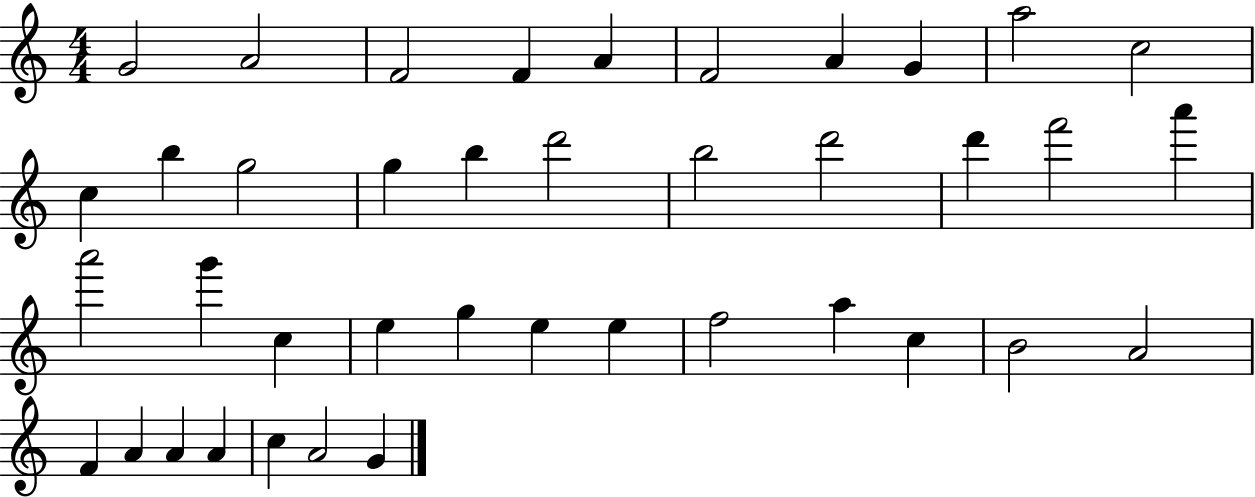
G4/h A4/h F4/h F4/q A4/q F4/h A4/q G4/q A5/h C5/h C5/q B5/q G5/h G5/q B5/q D6/h B5/h D6/h D6/q F6/h A6/q A6/h G6/q C5/q E5/q G5/q E5/q E5/q F5/h A5/q C5/q B4/h A4/h F4/q A4/q A4/q A4/q C5/q A4/h G4/q